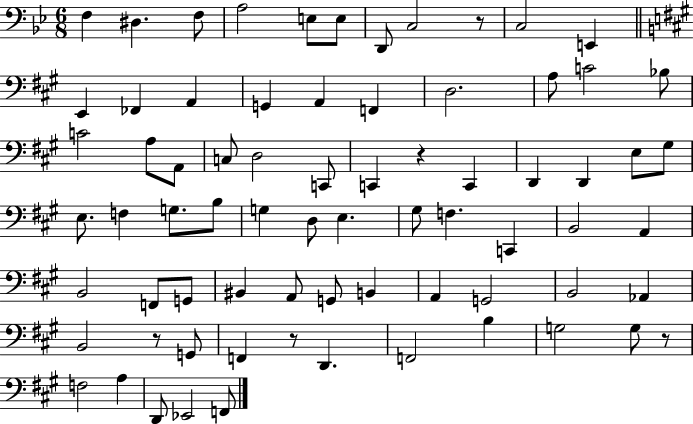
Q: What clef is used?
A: bass